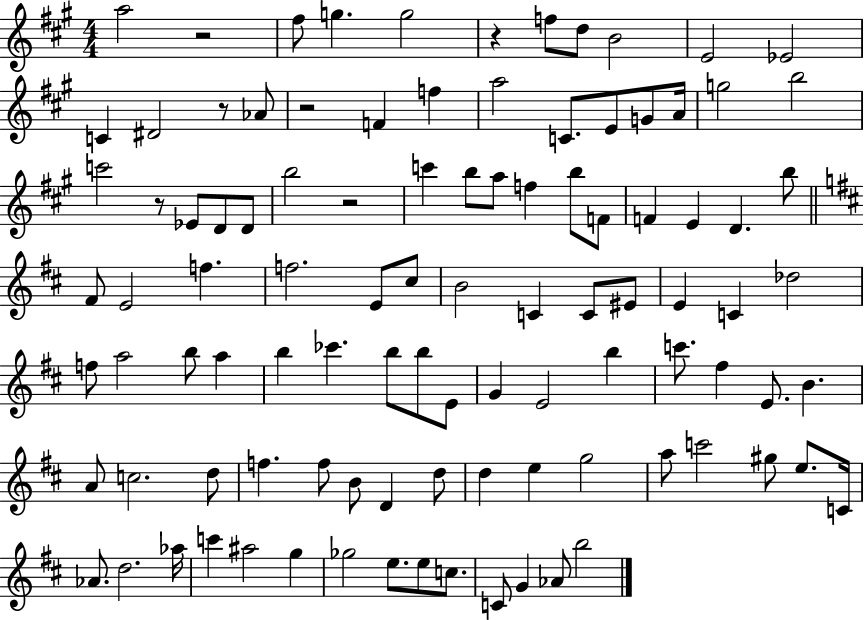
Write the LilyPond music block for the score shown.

{
  \clef treble
  \numericTimeSignature
  \time 4/4
  \key a \major
  a''2 r2 | fis''8 g''4. g''2 | r4 f''8 d''8 b'2 | e'2 ees'2 | \break c'4 dis'2 r8 aes'8 | r2 f'4 f''4 | a''2 c'8. e'8 g'8 a'16 | g''2 b''2 | \break c'''2 r8 ees'8 d'8 d'8 | b''2 r2 | c'''4 b''8 a''8 f''4 b''8 f'8 | f'4 e'4 d'4. b''8 | \break \bar "||" \break \key d \major fis'8 e'2 f''4. | f''2. e'8 cis''8 | b'2 c'4 c'8 eis'8 | e'4 c'4 des''2 | \break f''8 a''2 b''8 a''4 | b''4 ces'''4. b''8 b''8 e'8 | g'4 e'2 b''4 | c'''8. fis''4 e'8. b'4. | \break a'8 c''2. d''8 | f''4. f''8 b'8 d'4 d''8 | d''4 e''4 g''2 | a''8 c'''2 gis''8 e''8. c'16 | \break aes'8. d''2. aes''16 | c'''4 ais''2 g''4 | ges''2 e''8. e''8 c''8. | c'8 g'4 aes'8 b''2 | \break \bar "|."
}